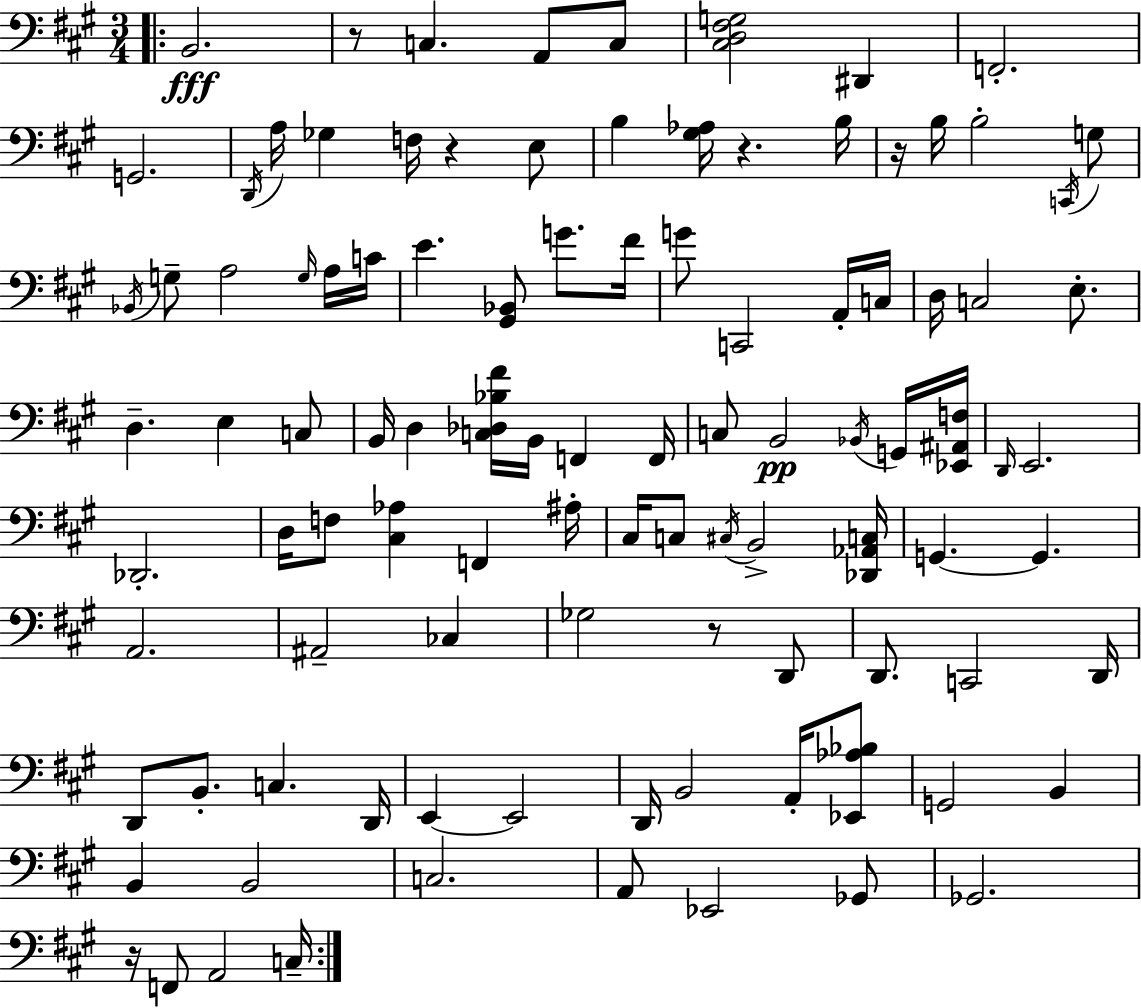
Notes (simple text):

B2/h. R/e C3/q. A2/e C3/e [C#3,D3,F#3,G3]/h D#2/q F2/h. G2/h. {D2/s} A3/s Gb3/q F3/s R/q E3/e B3/q [G#3,Ab3]/s R/q. B3/s R/s B3/s B3/h {C2/s} G3/e {Bb2/s} G3/e A3/h {G3/s} A3/s C4/s E4/q. [G#2,Bb2]/e G4/e. F#4/s G4/e C2/h A2/s C3/s D3/s C3/h E3/e. D3/q. E3/q C3/e B2/s D3/q [C3,Db3,Bb3,F#4]/s B2/s F2/q F2/s C3/e B2/h {Bb2/s} G2/s [Eb2,A#2,F3]/s {D2/s} E2/h. Db2/h. D3/s F3/e [C#3,Ab3]/q F2/q A#3/s C#3/s C3/e {C#3/s} B2/h [Db2,Ab2,C3]/s G2/q. G2/q. A2/h. A#2/h Cb3/q Gb3/h R/e D2/e D2/e. C2/h D2/s D2/e B2/e. C3/q. D2/s E2/q E2/h D2/s B2/h A2/s [Eb2,Ab3,Bb3]/e G2/h B2/q B2/q B2/h C3/h. A2/e Eb2/h Gb2/e Gb2/h. R/s F2/e A2/h C3/s